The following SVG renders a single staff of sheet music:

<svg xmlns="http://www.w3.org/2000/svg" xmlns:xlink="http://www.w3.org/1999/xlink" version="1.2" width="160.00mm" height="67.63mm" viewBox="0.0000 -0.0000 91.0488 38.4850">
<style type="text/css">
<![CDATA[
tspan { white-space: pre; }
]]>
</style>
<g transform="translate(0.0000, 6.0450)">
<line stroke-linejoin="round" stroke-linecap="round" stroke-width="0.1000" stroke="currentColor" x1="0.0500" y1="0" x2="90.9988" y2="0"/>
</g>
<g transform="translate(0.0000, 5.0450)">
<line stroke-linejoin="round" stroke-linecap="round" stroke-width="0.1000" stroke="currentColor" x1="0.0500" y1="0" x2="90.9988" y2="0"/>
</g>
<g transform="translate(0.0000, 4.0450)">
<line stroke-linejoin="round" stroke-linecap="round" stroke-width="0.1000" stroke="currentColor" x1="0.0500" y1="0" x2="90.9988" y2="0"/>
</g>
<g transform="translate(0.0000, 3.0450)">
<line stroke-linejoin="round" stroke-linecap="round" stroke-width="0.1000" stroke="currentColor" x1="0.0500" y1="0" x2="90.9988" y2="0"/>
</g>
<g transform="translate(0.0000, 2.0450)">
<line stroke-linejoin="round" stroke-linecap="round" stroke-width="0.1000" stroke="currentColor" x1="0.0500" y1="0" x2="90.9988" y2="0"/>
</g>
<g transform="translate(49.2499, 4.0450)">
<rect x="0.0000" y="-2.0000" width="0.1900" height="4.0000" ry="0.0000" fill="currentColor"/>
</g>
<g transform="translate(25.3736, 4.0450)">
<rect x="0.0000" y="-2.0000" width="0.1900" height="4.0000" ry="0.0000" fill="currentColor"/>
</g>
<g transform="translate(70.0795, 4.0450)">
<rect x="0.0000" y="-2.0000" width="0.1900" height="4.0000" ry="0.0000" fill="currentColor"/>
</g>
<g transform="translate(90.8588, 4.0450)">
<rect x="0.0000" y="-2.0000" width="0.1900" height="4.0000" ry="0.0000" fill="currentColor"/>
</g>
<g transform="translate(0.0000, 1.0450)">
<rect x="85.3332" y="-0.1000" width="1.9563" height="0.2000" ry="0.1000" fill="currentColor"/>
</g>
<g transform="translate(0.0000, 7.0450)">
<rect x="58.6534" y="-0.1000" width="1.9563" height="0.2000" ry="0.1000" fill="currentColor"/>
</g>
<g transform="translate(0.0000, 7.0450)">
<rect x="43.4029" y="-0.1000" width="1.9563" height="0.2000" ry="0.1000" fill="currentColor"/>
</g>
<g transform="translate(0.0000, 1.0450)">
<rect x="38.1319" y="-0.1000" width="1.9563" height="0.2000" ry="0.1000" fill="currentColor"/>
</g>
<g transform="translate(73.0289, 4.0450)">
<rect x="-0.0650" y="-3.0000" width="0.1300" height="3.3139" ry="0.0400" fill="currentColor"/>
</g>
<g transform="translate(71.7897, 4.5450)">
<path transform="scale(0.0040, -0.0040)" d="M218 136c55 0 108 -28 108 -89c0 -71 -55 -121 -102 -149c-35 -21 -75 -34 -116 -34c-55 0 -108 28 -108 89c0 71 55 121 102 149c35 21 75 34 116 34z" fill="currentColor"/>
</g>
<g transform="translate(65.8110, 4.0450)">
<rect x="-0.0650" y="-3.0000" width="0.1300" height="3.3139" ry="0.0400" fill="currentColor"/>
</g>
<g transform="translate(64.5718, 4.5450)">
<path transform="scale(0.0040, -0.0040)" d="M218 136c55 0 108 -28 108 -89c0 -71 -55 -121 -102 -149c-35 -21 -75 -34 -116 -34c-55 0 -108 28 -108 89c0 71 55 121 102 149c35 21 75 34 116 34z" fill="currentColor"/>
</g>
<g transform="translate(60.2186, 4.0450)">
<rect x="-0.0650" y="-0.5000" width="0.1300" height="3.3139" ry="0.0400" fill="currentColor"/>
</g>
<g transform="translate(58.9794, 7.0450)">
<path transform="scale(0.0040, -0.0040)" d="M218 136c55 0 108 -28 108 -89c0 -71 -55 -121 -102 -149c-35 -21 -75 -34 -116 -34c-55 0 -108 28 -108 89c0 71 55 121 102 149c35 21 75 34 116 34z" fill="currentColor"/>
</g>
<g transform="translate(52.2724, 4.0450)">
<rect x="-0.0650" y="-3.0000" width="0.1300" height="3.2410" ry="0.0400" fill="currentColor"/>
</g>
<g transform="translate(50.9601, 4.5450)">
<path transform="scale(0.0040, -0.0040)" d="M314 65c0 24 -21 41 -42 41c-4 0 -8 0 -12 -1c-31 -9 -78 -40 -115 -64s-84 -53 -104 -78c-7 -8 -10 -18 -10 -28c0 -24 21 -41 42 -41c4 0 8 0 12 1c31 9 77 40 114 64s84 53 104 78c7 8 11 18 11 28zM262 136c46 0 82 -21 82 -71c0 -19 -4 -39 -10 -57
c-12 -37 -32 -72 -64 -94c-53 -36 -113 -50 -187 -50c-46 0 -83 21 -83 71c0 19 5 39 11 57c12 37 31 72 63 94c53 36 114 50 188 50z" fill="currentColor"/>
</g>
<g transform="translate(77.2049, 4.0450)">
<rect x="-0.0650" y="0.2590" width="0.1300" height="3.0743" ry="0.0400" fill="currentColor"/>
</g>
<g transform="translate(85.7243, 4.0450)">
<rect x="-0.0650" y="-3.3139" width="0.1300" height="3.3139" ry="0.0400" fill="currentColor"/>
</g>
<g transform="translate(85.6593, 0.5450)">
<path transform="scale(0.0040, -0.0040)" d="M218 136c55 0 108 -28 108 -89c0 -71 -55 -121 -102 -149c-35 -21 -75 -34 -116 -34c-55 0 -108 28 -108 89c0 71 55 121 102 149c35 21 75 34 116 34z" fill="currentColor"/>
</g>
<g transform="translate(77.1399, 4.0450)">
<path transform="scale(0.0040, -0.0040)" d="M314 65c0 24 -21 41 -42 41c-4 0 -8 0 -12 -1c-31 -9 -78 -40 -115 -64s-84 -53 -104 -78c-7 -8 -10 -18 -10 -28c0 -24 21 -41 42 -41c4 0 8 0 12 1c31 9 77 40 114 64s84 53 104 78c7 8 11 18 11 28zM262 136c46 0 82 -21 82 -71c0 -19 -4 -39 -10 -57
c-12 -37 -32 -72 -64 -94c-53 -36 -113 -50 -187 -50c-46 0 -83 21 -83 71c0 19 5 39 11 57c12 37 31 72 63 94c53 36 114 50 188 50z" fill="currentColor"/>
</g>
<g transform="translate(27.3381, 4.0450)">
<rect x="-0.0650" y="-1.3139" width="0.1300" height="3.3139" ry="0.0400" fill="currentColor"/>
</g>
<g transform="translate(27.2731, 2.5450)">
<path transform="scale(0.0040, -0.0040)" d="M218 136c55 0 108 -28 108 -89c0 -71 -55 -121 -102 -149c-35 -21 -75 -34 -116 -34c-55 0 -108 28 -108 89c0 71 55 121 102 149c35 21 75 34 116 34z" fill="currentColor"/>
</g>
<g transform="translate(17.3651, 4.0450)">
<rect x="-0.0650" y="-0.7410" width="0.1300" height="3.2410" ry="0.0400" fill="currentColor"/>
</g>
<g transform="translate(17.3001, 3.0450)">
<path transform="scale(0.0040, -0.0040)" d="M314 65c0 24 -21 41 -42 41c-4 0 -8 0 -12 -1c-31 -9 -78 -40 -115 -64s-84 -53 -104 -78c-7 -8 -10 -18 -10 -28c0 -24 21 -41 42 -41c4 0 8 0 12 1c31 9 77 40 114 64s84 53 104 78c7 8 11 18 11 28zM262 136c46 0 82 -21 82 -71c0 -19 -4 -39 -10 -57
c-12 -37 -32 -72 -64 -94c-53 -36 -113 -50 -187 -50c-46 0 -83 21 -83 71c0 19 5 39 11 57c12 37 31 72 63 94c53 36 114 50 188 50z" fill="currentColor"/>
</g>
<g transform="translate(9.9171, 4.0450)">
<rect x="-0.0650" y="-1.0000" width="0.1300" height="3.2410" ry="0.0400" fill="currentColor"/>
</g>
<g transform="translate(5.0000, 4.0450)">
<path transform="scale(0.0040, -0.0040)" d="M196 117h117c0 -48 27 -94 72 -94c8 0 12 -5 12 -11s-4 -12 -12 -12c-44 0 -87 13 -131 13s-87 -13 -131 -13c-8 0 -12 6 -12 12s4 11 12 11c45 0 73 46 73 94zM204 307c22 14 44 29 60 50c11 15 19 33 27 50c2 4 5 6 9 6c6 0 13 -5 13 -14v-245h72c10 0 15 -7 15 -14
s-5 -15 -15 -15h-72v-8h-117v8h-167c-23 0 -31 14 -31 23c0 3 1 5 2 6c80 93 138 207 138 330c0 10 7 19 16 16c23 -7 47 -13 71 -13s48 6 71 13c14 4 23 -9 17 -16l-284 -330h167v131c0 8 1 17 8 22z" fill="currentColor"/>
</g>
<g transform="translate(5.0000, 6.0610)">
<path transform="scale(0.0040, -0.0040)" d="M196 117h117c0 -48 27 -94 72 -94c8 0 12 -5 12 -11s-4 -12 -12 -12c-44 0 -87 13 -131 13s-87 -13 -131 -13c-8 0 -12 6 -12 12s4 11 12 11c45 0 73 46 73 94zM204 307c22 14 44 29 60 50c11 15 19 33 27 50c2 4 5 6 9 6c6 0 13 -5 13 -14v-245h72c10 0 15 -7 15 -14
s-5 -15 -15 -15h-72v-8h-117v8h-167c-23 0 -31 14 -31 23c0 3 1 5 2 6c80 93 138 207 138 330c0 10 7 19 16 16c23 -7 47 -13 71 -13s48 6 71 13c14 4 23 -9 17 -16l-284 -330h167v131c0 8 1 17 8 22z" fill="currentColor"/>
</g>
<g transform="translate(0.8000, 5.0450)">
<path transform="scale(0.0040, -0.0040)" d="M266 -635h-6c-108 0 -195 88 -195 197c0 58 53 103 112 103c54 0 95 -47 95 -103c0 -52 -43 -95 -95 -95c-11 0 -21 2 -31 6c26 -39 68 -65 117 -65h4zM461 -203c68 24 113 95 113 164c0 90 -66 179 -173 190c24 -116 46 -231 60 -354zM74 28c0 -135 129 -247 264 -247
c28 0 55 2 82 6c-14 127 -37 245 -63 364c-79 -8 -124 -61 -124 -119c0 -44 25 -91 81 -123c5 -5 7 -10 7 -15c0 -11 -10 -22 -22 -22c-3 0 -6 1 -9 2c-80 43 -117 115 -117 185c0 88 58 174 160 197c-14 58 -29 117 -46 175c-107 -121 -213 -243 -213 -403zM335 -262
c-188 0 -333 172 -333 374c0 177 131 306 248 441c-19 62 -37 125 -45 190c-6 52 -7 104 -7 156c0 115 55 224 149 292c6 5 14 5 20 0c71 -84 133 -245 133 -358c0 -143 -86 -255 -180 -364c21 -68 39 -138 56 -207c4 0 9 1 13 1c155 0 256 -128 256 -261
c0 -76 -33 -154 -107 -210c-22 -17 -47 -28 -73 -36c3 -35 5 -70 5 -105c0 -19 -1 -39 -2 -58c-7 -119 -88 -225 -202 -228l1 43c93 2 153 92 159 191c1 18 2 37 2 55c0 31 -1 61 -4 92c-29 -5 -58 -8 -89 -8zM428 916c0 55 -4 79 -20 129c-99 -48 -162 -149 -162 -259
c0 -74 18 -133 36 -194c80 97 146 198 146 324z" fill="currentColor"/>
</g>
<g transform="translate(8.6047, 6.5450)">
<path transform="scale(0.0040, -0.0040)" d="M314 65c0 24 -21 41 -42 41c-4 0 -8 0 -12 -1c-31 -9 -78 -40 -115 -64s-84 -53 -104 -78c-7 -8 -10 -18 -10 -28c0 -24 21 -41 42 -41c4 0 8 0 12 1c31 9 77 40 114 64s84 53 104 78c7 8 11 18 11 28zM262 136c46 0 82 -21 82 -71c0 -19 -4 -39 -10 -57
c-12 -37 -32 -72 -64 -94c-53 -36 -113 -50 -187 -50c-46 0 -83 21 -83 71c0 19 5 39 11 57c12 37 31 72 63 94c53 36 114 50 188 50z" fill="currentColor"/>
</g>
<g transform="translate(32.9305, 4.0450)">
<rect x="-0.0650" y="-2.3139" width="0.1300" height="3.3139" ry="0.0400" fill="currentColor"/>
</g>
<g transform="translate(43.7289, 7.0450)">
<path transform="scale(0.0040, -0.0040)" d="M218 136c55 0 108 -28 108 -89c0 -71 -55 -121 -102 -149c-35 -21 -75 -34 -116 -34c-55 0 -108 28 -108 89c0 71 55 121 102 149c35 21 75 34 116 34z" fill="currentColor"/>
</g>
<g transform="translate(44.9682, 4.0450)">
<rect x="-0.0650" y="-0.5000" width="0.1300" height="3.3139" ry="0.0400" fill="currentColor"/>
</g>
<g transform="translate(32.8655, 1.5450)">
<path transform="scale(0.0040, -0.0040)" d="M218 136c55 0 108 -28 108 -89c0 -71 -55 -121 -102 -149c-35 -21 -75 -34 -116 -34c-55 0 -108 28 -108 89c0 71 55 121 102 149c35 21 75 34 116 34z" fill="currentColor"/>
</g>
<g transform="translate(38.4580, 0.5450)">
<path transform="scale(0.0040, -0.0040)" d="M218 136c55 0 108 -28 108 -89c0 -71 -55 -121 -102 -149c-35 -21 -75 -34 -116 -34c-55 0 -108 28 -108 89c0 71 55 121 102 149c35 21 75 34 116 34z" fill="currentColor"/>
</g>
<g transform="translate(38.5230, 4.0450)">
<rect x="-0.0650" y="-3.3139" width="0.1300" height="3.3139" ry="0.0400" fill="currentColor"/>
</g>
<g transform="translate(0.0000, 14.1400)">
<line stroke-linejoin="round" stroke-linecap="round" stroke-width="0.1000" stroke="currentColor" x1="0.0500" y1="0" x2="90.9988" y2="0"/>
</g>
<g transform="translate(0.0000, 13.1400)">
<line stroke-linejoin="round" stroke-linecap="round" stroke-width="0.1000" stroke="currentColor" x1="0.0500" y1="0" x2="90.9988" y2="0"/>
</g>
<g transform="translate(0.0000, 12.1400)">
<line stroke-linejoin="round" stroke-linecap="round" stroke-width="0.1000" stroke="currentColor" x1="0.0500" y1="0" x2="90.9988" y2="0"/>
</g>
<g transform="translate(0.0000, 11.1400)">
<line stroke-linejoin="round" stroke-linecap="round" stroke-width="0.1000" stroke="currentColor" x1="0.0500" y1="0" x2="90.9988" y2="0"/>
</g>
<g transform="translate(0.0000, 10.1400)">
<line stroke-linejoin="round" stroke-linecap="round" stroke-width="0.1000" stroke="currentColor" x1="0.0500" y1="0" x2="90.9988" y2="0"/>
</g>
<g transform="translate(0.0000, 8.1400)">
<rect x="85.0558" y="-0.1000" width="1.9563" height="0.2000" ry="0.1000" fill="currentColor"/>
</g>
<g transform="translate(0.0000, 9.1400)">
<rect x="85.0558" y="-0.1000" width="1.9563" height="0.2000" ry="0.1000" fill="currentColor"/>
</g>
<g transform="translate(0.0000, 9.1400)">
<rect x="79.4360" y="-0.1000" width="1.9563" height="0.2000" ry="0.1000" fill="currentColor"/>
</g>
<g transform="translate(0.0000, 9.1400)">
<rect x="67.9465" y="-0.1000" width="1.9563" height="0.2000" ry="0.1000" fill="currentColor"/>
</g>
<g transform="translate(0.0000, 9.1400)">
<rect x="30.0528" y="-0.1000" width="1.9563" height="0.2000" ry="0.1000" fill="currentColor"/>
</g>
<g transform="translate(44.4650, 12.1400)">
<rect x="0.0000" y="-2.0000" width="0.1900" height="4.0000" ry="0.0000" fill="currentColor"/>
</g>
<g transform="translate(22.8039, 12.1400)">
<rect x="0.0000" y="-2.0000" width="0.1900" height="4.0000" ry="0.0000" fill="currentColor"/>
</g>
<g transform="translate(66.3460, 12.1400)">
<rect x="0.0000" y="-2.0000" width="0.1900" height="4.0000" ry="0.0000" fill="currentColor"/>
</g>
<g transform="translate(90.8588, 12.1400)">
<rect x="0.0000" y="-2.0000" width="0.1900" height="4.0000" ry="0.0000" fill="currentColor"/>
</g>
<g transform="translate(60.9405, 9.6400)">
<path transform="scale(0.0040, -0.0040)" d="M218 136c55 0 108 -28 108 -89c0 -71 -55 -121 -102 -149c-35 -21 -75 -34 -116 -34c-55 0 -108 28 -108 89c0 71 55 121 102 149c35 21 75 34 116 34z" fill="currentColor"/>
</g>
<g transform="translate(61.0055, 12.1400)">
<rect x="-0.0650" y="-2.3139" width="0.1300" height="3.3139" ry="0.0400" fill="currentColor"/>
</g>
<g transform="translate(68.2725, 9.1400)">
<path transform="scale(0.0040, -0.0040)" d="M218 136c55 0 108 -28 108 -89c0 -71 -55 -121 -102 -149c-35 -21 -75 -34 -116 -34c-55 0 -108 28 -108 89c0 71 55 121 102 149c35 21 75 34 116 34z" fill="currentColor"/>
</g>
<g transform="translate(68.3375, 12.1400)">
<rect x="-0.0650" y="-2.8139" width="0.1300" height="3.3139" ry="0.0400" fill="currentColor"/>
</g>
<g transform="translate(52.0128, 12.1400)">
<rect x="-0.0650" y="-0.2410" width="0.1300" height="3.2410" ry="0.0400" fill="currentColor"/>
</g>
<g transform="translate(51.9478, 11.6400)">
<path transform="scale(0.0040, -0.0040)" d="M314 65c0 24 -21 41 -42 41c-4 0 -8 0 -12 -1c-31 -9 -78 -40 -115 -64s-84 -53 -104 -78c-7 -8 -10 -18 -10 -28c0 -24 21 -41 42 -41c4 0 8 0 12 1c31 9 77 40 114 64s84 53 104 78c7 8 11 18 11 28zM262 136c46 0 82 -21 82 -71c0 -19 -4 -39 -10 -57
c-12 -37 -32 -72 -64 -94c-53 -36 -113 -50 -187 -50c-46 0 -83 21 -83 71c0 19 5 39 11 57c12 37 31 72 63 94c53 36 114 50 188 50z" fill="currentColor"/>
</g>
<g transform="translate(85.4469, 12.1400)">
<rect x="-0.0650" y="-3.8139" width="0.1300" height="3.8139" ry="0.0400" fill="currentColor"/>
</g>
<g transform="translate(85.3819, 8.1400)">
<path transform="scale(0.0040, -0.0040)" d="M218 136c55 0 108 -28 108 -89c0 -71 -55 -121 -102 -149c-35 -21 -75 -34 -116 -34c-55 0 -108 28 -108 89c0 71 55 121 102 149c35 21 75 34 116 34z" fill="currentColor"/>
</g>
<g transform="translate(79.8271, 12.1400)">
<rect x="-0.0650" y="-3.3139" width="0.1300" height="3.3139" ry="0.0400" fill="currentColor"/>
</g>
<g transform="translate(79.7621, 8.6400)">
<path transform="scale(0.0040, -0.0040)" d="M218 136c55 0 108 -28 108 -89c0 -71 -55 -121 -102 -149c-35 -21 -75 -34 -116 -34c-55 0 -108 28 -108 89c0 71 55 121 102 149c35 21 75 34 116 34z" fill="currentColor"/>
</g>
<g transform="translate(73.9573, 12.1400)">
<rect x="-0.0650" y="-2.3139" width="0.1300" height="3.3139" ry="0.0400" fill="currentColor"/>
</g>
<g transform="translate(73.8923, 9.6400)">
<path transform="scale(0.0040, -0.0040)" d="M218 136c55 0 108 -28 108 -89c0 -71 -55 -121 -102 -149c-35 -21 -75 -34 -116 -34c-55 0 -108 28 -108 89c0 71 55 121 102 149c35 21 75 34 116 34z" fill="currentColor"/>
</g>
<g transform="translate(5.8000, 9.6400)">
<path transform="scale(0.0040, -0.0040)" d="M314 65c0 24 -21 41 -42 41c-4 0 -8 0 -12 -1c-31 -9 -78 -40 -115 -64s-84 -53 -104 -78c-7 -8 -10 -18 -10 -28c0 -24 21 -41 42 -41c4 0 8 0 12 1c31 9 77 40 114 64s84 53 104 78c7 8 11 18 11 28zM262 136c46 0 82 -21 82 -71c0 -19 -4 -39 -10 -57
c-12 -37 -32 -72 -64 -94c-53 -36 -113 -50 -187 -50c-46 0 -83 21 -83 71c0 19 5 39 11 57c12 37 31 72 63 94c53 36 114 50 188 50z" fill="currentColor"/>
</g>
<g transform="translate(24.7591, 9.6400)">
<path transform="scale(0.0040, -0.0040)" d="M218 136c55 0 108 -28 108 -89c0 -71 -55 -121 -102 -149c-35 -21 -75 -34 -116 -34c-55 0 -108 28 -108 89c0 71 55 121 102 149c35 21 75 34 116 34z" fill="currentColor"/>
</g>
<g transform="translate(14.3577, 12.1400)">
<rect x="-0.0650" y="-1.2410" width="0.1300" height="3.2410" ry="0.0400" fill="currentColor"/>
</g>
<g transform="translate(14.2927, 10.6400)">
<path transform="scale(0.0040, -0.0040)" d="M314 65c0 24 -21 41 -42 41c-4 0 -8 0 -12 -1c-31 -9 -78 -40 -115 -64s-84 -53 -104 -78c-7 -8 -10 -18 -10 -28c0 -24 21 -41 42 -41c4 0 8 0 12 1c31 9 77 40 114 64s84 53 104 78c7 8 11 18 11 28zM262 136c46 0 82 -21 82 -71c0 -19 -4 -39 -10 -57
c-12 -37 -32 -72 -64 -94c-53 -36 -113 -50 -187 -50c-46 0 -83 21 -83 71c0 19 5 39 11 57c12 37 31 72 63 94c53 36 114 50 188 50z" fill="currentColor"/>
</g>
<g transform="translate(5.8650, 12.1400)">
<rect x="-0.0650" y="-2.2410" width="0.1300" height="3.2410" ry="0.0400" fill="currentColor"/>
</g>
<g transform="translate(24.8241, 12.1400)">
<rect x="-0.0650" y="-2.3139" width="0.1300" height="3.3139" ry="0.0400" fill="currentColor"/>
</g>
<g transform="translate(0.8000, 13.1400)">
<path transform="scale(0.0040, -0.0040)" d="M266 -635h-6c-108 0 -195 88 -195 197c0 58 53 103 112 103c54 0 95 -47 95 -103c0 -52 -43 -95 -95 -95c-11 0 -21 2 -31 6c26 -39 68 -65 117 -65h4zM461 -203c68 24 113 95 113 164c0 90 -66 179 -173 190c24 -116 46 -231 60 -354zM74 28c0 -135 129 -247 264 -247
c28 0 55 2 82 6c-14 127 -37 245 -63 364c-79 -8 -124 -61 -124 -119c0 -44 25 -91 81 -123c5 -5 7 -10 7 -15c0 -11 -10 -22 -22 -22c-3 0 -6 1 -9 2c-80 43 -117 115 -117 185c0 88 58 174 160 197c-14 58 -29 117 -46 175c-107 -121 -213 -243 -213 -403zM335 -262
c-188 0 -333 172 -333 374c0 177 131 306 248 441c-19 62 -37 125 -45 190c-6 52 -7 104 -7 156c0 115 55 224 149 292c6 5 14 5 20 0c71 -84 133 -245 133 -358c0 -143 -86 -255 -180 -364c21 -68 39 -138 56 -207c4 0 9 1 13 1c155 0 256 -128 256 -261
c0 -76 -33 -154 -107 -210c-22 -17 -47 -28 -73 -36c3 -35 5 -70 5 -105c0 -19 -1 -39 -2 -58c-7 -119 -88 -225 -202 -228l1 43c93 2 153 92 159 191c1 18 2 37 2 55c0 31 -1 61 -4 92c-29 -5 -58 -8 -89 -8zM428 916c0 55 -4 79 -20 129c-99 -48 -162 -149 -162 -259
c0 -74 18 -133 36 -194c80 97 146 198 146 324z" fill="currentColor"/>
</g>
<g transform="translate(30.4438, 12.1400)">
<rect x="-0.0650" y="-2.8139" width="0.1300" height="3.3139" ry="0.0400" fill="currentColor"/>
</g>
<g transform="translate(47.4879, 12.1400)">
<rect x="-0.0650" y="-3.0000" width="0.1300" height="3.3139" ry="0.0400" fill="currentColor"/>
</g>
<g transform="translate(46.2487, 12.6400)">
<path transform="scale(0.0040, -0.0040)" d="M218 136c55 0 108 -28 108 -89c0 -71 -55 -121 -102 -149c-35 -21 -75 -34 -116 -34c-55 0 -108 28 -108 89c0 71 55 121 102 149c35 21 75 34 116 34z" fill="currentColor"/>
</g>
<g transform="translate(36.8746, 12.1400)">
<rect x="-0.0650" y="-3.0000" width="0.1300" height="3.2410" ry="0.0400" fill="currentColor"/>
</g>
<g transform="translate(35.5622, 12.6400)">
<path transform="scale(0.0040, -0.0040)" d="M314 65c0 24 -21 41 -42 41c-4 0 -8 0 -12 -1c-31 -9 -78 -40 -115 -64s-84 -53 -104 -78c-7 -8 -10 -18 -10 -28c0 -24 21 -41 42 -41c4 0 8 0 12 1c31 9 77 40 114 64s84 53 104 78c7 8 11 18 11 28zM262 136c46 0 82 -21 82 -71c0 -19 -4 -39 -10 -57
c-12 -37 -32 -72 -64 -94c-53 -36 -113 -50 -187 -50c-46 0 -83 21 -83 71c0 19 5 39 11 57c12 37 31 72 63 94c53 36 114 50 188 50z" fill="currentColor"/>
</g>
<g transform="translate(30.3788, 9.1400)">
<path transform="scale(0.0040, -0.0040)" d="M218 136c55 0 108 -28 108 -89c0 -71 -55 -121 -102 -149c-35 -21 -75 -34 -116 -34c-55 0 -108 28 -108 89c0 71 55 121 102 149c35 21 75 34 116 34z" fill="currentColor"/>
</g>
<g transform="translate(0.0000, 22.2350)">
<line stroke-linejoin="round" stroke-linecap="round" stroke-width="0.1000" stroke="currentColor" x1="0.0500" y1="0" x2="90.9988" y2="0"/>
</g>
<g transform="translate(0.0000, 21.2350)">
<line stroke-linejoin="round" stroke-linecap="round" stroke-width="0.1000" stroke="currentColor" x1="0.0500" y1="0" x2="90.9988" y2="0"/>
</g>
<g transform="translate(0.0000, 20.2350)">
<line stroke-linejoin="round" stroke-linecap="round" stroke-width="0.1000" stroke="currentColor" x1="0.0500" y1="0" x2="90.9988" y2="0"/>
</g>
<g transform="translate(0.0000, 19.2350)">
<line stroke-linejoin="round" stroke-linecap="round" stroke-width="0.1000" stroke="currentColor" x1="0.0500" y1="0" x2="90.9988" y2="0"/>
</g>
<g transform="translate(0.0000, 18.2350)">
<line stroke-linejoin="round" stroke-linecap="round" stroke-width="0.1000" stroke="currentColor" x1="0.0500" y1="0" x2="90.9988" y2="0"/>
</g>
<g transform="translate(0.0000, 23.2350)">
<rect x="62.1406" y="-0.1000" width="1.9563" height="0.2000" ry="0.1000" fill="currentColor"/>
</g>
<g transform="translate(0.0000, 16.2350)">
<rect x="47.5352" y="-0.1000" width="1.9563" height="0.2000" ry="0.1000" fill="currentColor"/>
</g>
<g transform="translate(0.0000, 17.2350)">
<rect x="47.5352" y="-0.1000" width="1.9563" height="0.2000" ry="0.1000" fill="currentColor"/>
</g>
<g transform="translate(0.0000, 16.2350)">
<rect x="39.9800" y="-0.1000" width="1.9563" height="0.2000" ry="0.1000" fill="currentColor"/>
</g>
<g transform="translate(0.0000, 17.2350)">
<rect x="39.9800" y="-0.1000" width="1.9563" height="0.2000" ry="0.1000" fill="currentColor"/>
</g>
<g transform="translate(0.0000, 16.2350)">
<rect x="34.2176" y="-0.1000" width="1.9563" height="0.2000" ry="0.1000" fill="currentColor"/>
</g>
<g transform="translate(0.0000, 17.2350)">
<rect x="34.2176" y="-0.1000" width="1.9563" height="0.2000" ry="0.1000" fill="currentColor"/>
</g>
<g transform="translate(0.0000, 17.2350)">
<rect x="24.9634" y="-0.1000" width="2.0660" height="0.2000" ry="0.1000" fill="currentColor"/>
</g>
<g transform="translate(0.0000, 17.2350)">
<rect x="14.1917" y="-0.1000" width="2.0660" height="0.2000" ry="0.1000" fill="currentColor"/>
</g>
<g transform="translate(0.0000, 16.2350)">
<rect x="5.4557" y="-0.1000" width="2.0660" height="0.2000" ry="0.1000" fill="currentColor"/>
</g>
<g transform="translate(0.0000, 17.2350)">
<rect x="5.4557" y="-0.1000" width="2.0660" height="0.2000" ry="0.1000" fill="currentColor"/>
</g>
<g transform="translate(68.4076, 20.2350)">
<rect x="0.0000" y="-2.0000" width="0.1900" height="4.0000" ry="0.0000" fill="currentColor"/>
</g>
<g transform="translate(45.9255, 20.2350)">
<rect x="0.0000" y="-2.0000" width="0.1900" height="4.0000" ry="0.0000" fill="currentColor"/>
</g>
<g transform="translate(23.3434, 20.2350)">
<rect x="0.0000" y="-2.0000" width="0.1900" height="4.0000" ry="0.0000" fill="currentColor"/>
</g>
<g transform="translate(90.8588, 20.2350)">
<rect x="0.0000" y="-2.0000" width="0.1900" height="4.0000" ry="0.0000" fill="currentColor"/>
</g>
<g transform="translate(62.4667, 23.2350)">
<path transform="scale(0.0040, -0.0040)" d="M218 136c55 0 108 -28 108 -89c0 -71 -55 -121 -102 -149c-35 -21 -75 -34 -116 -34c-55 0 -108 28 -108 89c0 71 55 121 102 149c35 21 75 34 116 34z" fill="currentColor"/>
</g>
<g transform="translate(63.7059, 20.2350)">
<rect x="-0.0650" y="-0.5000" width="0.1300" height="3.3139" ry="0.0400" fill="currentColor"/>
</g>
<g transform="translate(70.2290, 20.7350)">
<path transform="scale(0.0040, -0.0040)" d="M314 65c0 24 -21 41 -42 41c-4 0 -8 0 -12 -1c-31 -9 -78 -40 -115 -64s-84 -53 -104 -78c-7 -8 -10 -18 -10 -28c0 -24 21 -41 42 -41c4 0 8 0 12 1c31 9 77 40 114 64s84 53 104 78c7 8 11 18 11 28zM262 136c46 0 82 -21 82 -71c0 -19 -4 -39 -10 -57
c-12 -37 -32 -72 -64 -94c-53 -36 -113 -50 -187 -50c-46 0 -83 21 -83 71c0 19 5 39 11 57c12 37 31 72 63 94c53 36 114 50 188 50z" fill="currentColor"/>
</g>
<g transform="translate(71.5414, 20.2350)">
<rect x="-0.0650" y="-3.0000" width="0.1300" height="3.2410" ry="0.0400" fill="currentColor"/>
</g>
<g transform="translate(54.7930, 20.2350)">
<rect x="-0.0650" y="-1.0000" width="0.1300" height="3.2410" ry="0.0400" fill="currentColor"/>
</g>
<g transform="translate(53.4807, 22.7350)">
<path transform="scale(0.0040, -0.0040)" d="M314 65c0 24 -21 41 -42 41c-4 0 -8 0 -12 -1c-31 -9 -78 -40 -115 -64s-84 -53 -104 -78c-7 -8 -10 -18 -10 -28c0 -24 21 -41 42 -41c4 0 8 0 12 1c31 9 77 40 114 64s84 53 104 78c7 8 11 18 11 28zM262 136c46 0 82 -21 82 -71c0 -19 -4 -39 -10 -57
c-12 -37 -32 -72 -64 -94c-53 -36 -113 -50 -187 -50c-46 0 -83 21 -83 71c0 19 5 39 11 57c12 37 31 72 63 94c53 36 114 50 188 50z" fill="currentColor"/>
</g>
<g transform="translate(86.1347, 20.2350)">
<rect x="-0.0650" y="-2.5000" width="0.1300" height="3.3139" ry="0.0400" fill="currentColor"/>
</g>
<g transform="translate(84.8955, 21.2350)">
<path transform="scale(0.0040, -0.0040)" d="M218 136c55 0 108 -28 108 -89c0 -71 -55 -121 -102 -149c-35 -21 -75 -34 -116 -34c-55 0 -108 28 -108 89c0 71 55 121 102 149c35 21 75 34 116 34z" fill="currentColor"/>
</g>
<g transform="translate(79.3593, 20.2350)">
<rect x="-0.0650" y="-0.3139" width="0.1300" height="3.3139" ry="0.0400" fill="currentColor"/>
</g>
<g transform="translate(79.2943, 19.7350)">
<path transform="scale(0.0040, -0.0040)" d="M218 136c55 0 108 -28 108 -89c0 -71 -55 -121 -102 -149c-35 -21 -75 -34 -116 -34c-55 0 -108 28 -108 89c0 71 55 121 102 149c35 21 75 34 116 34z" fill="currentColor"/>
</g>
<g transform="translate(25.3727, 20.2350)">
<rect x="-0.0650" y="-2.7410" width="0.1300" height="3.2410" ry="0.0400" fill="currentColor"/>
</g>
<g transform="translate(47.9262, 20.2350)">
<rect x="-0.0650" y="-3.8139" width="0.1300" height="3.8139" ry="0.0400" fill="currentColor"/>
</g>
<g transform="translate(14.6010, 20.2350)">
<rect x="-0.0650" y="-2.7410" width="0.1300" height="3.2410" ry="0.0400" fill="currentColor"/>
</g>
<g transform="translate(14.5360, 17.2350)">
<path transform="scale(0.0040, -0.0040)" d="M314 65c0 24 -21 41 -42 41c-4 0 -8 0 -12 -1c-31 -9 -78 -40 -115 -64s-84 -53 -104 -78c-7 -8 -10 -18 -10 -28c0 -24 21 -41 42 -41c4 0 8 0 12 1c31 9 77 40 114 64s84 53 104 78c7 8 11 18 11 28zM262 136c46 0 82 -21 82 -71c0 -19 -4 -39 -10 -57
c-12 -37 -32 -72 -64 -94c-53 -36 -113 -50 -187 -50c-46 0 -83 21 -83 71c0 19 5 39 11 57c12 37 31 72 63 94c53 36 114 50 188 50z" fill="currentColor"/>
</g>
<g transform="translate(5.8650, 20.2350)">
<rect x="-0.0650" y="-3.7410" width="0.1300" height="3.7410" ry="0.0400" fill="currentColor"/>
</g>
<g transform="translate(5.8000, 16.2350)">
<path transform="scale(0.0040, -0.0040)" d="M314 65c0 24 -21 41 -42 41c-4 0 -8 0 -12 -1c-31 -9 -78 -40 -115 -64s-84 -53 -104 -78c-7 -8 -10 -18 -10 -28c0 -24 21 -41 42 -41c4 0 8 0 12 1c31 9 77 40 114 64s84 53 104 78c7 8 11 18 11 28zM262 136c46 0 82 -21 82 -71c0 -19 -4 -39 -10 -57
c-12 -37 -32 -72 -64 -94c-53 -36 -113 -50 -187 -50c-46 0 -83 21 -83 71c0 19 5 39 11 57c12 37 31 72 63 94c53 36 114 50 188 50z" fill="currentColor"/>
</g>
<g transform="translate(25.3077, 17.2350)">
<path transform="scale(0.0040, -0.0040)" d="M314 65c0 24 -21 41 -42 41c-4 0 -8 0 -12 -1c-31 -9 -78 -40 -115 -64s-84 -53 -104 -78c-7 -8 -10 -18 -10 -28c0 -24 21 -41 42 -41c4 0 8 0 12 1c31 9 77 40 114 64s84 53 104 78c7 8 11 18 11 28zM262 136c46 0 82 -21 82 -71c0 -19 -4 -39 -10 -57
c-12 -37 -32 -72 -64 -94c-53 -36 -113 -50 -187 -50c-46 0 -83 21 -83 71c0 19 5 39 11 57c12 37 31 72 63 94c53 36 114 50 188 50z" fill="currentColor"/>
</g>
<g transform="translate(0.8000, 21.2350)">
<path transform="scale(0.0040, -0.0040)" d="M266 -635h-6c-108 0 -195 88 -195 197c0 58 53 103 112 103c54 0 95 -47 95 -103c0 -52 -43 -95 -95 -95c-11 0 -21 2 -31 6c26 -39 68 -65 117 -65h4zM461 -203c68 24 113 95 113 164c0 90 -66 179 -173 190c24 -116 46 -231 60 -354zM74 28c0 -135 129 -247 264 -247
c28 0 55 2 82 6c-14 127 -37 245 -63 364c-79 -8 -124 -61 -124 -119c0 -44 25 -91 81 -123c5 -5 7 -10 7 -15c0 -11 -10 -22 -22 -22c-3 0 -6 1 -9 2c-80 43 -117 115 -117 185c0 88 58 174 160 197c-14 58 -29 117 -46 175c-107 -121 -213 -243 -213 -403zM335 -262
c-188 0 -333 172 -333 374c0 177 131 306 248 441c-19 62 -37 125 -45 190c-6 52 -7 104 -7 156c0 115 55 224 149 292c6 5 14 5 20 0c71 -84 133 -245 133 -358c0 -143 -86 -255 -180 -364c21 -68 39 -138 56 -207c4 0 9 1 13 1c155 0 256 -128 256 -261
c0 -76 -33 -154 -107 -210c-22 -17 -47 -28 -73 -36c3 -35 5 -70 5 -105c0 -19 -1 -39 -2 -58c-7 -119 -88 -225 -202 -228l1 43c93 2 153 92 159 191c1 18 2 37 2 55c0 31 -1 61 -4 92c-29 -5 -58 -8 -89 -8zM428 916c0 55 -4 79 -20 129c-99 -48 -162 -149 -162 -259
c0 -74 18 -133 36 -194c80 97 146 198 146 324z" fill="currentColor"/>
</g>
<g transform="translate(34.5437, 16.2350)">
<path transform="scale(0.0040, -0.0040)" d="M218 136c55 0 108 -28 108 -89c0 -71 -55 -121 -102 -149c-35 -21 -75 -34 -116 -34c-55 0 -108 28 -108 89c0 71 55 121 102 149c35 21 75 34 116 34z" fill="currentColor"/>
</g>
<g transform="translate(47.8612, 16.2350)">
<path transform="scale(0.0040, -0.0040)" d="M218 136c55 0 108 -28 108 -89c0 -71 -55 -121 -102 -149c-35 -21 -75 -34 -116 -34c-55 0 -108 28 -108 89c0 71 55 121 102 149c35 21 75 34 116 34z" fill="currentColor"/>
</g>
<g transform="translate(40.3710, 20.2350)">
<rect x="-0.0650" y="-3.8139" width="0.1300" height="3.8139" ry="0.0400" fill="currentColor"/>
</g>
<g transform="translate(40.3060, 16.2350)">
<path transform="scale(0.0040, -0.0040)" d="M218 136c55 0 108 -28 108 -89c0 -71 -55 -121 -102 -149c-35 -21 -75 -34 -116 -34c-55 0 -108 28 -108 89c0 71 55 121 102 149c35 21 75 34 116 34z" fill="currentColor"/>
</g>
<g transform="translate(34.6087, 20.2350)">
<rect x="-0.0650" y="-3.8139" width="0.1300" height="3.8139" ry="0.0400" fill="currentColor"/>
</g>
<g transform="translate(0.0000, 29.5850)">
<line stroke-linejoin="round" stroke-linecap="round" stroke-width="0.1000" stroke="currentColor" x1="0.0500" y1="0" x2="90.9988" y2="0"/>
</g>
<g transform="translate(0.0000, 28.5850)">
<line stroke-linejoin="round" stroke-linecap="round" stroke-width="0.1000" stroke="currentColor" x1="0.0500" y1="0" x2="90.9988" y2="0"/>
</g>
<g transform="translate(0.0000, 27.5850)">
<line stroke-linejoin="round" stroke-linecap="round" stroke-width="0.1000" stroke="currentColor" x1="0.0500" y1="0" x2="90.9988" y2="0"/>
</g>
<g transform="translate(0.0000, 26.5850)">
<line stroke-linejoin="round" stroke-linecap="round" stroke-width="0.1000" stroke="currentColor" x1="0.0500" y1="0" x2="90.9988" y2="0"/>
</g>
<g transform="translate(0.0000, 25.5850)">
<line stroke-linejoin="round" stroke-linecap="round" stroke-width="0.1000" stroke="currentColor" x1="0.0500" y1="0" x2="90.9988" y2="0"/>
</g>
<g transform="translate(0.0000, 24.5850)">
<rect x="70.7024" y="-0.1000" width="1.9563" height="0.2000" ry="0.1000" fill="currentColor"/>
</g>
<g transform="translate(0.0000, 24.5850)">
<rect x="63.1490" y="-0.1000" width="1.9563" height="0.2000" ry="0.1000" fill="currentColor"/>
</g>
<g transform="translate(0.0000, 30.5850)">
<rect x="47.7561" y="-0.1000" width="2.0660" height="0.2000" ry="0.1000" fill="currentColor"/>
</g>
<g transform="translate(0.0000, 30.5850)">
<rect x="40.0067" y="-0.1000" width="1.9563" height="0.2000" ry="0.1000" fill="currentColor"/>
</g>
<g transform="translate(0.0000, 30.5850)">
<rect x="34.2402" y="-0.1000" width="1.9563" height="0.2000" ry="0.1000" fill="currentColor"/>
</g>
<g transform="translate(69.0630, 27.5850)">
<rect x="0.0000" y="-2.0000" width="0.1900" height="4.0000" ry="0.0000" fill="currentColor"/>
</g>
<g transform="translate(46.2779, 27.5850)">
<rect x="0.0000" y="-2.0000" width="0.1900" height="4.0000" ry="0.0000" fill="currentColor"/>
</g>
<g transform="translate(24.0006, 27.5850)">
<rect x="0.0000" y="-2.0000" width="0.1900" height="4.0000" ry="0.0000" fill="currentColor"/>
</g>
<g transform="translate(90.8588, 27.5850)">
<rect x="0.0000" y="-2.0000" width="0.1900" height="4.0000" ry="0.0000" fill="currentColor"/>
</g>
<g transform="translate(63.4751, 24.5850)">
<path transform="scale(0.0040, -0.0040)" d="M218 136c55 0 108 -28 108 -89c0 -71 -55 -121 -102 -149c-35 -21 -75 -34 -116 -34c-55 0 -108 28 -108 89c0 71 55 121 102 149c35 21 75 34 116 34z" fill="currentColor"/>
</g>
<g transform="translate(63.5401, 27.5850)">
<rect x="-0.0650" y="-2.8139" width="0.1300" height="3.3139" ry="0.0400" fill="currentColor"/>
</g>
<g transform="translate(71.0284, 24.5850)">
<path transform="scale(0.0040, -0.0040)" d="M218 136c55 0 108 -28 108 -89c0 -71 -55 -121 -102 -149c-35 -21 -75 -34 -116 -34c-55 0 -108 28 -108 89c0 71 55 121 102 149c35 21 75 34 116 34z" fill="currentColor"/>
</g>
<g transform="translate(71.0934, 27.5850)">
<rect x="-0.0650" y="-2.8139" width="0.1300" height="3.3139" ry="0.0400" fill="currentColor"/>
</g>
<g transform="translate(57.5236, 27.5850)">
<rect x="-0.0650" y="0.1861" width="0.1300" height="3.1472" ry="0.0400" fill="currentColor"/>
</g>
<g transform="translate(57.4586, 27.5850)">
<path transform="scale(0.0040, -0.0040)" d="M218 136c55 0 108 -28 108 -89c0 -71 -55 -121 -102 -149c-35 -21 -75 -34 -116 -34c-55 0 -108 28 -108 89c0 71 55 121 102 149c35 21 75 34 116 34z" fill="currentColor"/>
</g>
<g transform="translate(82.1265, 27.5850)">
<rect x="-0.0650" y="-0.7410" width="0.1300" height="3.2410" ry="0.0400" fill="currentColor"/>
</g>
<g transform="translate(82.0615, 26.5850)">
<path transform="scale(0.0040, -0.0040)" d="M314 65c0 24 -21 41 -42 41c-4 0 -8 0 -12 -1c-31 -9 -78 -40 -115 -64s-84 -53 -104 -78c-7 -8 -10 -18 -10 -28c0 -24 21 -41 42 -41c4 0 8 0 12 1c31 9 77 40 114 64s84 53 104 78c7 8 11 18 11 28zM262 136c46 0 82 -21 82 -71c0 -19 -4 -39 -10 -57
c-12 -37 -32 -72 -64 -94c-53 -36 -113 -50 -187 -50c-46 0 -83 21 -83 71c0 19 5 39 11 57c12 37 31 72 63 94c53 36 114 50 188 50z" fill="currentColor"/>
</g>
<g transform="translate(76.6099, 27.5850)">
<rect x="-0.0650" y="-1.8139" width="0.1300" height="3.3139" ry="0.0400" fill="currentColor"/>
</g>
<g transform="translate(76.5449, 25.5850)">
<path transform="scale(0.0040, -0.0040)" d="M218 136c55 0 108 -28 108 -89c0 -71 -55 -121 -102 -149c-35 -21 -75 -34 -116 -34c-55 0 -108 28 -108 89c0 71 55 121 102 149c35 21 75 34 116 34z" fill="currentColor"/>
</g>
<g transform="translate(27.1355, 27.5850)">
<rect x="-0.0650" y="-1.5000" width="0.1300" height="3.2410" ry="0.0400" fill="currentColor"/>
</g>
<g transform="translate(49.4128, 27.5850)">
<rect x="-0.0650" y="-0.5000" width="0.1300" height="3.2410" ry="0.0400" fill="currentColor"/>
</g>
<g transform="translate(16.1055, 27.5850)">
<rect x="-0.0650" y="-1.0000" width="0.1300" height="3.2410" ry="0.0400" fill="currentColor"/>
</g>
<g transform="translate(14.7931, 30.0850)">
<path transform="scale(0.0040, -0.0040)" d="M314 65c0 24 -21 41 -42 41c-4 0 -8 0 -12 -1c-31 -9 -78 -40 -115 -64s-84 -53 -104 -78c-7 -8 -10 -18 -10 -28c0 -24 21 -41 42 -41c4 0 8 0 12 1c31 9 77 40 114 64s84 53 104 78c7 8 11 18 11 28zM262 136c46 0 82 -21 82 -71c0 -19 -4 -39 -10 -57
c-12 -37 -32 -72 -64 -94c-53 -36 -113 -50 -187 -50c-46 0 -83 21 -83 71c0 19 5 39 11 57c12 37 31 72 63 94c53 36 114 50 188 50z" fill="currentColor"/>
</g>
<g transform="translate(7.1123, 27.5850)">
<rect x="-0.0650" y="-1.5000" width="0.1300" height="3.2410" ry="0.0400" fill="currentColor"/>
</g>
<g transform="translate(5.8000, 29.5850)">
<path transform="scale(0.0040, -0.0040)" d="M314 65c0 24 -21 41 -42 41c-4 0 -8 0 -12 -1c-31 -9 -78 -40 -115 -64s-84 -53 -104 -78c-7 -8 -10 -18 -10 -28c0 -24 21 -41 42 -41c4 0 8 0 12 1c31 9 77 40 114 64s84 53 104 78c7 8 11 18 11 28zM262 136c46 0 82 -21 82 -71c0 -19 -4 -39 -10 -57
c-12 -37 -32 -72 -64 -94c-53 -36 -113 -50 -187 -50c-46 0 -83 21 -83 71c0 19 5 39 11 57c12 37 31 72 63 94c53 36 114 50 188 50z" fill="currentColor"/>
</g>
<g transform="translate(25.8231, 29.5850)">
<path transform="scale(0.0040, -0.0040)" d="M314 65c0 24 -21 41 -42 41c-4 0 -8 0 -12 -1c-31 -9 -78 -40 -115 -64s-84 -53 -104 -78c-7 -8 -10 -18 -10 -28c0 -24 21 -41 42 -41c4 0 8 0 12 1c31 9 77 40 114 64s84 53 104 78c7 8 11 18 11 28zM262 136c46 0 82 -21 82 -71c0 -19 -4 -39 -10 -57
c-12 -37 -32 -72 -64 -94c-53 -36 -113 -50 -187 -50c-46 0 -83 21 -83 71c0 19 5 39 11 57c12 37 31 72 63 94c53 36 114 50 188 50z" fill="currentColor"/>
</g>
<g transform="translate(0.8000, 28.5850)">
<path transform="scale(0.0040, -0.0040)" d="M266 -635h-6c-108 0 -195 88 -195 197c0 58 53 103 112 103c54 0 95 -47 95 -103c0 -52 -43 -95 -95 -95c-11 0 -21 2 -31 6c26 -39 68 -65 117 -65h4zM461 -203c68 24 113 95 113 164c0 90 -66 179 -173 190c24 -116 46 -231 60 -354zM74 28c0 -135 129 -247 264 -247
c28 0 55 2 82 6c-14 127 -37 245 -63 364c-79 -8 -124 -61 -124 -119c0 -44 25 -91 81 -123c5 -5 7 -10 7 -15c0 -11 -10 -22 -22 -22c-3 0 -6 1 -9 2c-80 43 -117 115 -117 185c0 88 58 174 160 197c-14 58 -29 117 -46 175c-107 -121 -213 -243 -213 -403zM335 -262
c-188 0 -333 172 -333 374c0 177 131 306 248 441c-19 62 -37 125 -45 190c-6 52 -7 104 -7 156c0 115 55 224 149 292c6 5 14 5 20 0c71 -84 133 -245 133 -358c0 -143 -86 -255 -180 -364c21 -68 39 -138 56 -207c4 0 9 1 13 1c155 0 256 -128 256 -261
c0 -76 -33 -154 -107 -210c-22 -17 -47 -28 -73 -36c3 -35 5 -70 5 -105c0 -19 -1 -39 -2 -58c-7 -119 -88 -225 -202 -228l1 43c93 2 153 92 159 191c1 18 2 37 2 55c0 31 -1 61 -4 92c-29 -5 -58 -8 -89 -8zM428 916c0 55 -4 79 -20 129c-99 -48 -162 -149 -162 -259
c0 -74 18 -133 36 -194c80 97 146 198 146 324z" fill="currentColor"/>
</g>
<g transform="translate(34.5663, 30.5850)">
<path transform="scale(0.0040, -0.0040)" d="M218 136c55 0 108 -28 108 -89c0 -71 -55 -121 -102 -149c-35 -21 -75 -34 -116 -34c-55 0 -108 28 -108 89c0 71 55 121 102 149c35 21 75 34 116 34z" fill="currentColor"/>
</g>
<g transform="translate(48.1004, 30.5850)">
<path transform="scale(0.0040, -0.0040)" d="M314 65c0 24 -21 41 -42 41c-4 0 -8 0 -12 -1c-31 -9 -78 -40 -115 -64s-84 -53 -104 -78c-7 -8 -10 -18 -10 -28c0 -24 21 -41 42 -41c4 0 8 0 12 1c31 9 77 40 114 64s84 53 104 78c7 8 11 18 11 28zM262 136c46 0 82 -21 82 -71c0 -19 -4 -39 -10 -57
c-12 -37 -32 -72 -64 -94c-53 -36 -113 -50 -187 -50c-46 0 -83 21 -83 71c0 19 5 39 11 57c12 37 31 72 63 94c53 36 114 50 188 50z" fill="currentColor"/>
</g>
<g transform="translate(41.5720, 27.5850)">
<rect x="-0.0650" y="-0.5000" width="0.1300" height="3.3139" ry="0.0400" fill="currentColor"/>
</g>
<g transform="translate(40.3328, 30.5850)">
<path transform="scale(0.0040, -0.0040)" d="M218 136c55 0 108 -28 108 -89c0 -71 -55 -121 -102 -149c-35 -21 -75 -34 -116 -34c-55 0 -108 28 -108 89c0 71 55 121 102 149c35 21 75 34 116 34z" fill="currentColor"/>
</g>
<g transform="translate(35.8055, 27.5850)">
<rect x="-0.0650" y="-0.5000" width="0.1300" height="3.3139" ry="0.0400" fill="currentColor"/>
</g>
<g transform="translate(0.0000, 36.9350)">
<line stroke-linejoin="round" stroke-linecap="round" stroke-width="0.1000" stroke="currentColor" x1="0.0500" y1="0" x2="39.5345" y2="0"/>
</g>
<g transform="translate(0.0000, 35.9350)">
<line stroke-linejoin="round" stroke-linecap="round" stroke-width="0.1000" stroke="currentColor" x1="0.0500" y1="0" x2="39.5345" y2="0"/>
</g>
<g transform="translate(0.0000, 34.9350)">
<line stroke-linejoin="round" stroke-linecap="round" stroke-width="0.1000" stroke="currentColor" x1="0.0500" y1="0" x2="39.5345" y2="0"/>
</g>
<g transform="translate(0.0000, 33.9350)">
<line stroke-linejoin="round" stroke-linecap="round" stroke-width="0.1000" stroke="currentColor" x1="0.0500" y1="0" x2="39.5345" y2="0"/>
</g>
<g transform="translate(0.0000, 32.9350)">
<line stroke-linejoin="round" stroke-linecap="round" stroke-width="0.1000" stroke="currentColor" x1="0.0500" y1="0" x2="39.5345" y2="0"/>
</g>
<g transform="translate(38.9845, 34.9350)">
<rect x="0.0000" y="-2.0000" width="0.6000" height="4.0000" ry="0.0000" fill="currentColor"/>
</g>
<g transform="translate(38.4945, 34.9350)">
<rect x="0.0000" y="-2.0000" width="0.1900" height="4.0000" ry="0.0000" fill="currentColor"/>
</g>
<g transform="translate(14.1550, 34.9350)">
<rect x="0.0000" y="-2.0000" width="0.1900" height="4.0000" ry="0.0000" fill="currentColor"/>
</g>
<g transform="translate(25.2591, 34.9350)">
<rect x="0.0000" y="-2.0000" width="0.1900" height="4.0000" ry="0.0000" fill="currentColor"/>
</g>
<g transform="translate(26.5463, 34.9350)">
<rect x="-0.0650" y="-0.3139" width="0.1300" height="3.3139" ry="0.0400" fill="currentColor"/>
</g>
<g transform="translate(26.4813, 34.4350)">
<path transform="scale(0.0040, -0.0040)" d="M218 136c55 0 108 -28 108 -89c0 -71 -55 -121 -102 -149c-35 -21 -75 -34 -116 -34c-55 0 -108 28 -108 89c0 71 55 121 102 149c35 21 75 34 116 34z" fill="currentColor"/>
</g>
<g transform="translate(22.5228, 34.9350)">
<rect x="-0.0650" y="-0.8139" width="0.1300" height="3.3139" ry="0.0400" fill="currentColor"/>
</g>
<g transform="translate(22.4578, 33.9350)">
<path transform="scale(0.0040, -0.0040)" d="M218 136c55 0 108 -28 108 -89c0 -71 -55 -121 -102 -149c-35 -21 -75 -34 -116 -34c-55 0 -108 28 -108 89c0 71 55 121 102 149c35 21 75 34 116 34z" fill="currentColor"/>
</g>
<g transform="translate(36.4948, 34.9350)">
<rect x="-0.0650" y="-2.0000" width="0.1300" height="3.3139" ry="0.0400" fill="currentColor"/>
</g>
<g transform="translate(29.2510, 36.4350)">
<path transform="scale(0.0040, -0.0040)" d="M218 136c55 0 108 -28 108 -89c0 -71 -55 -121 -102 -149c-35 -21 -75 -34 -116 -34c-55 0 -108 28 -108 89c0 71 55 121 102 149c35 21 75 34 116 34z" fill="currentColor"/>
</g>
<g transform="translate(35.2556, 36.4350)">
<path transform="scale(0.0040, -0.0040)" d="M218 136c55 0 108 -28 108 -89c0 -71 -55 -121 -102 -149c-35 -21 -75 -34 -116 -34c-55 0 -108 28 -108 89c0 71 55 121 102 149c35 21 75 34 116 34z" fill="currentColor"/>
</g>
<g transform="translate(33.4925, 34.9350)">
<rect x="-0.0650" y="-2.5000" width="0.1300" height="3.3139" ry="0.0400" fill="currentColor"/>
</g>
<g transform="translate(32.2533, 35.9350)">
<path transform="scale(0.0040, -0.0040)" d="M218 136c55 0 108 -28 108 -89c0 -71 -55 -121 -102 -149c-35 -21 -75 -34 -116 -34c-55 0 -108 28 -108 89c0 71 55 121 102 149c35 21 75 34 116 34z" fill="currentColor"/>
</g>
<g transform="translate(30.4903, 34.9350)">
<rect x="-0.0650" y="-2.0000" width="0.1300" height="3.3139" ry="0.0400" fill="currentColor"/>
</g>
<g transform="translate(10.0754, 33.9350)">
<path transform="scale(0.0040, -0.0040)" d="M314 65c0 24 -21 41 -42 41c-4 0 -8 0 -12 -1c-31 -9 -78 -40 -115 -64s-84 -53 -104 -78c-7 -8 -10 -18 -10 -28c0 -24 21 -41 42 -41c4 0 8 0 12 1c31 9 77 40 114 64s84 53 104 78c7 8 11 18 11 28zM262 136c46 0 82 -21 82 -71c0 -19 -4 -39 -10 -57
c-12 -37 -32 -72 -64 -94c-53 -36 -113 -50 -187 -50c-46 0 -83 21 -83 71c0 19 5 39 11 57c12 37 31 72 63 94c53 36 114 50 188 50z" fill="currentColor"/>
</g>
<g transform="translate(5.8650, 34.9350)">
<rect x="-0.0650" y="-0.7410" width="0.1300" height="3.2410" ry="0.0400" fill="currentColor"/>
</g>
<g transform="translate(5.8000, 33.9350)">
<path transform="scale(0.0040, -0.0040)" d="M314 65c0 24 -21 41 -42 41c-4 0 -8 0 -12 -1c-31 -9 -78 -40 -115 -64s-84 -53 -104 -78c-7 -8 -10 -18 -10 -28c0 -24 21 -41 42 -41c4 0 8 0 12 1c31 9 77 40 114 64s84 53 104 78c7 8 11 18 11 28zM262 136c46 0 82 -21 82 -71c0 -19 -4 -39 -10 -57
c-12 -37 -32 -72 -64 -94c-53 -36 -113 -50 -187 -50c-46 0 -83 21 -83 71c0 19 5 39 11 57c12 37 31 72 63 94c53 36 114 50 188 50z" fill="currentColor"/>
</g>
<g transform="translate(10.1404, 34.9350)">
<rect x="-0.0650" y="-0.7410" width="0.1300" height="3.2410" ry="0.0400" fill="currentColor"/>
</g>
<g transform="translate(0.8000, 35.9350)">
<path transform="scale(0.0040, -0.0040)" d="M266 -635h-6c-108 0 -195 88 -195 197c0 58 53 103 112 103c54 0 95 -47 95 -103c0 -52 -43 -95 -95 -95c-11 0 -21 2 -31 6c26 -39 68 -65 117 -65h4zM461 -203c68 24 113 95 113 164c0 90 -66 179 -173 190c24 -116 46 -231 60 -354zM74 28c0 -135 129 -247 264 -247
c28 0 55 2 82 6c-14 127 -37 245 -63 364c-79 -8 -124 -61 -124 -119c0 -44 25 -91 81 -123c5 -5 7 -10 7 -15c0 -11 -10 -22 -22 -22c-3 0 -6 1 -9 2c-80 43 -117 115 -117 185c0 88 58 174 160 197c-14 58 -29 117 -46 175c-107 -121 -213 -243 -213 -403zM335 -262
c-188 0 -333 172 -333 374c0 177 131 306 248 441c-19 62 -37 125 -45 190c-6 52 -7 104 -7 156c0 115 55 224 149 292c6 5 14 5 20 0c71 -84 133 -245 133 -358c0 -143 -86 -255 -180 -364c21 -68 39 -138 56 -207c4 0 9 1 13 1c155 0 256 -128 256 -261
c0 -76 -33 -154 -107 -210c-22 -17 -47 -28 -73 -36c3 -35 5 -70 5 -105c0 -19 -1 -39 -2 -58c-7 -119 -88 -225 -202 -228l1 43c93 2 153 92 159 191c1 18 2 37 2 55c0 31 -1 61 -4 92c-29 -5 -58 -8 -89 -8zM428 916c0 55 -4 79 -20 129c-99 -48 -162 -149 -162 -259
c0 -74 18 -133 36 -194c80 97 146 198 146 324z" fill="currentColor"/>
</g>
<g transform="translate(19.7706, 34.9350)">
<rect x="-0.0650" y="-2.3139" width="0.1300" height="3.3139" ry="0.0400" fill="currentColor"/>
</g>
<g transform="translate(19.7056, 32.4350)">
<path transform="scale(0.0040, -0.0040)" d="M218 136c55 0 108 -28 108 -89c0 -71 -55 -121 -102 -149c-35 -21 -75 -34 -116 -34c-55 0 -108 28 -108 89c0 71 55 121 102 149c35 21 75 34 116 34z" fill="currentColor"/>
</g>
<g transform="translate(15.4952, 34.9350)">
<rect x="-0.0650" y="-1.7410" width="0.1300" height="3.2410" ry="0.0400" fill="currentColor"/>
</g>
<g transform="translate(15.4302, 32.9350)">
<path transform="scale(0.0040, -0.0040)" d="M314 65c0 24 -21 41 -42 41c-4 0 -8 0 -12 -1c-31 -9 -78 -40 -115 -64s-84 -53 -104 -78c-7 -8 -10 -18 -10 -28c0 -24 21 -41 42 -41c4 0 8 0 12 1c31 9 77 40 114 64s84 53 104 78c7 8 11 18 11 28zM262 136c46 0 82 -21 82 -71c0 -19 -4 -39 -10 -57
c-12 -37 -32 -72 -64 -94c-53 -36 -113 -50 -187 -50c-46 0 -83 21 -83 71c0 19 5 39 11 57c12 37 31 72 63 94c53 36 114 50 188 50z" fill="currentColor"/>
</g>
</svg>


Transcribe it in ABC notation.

X:1
T:
M:4/4
L:1/8
K:C
D4 d4 | e2 g2 b2 C2 | A4 C2 A2 | A2 B4 b2 |
g4 e4 | g2 a2 A4 | A2 c4 g2 | a2 g2 b2 c'2 |
c'4 a4 | a4 c'2 c'2 | c'2 D4 C2 | A4 c2 G2 |
E4 D4 | E4 C2 C2 | C4 B2 a2 | a2 f2 d4 |
d4 d4 | f4 g2 d2 | c2 F2 G2 F2 |]